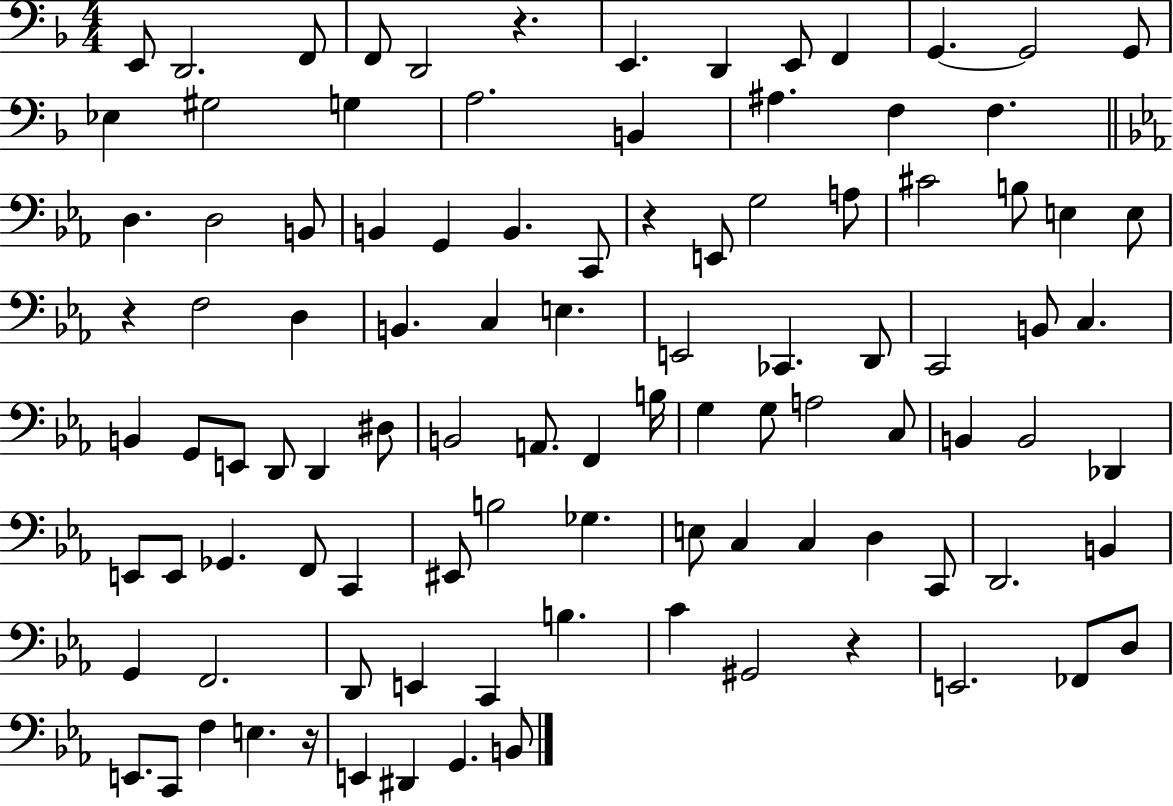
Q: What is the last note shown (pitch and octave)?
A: B2